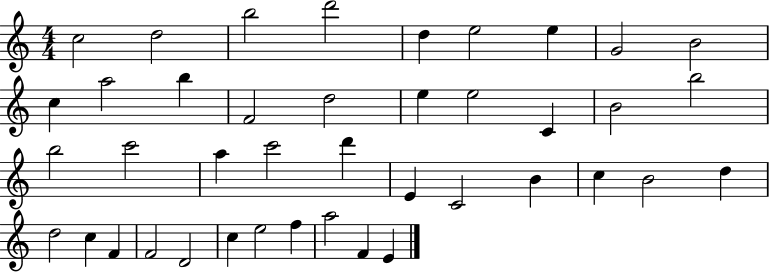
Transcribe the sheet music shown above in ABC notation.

X:1
T:
M:4/4
L:1/8
K:C
c4 d4 | b4 d'4 | d2 e4 e2 | G4 B4 |
c2 a4 b2 | F4 d4 | e2 e4 C2 | B4 b4 |
b4 c'4 | a2 c'4 d'2 | E2 C4 B2 | c2 B4 d2 |
d4 c2 F2 | F4 D4 | c2 e4 f2 | a4 F2 E2 |]